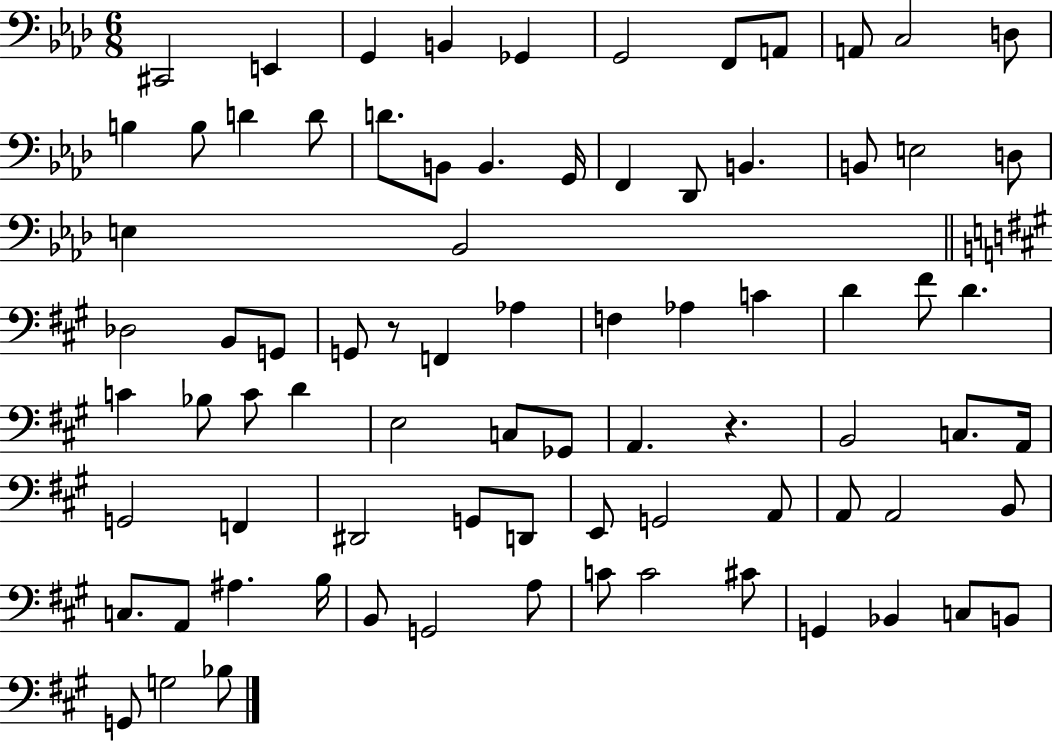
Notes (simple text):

C#2/h E2/q G2/q B2/q Gb2/q G2/h F2/e A2/e A2/e C3/h D3/e B3/q B3/e D4/q D4/e D4/e. B2/e B2/q. G2/s F2/q Db2/e B2/q. B2/e E3/h D3/e E3/q Bb2/h Db3/h B2/e G2/e G2/e R/e F2/q Ab3/q F3/q Ab3/q C4/q D4/q F#4/e D4/q. C4/q Bb3/e C4/e D4/q E3/h C3/e Gb2/e A2/q. R/q. B2/h C3/e. A2/s G2/h F2/q D#2/h G2/e D2/e E2/e G2/h A2/e A2/e A2/h B2/e C3/e. A2/e A#3/q. B3/s B2/e G2/h A3/e C4/e C4/h C#4/e G2/q Bb2/q C3/e B2/e G2/e G3/h Bb3/e